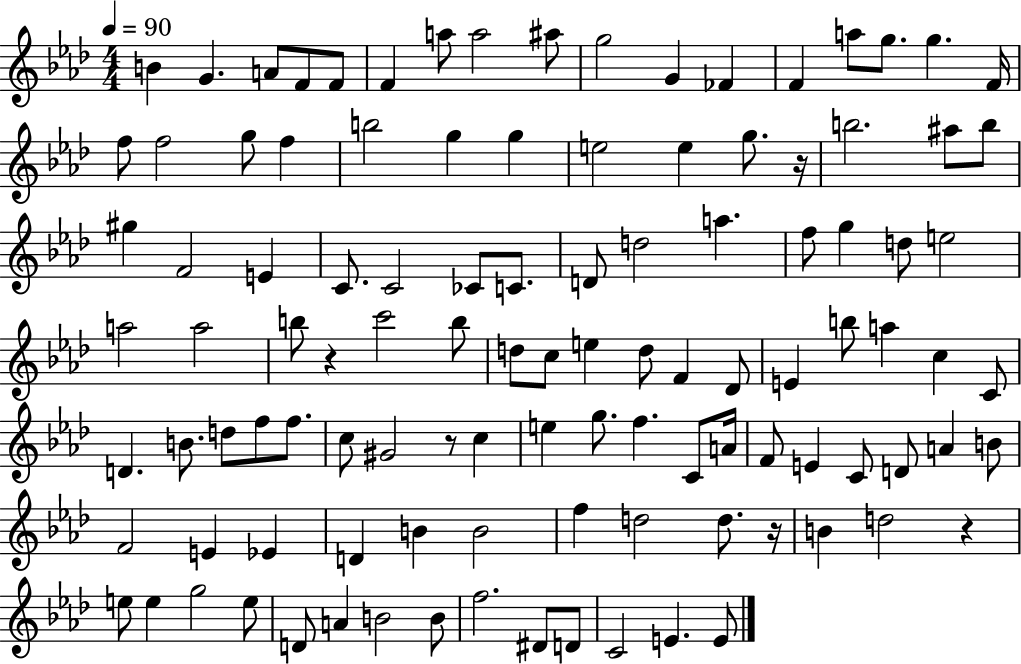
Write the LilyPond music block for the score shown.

{
  \clef treble
  \numericTimeSignature
  \time 4/4
  \key aes \major
  \tempo 4 = 90
  b'4 g'4. a'8 f'8 f'8 | f'4 a''8 a''2 ais''8 | g''2 g'4 fes'4 | f'4 a''8 g''8. g''4. f'16 | \break f''8 f''2 g''8 f''4 | b''2 g''4 g''4 | e''2 e''4 g''8. r16 | b''2. ais''8 b''8 | \break gis''4 f'2 e'4 | c'8. c'2 ces'8 c'8. | d'8 d''2 a''4. | f''8 g''4 d''8 e''2 | \break a''2 a''2 | b''8 r4 c'''2 b''8 | d''8 c''8 e''4 d''8 f'4 des'8 | e'4 b''8 a''4 c''4 c'8 | \break d'4. b'8. d''8 f''8 f''8. | c''8 gis'2 r8 c''4 | e''4 g''8. f''4. c'8 a'16 | f'8 e'4 c'8 d'8 a'4 b'8 | \break f'2 e'4 ees'4 | d'4 b'4 b'2 | f''4 d''2 d''8. r16 | b'4 d''2 r4 | \break e''8 e''4 g''2 e''8 | d'8 a'4 b'2 b'8 | f''2. dis'8 d'8 | c'2 e'4. e'8 | \break \bar "|."
}